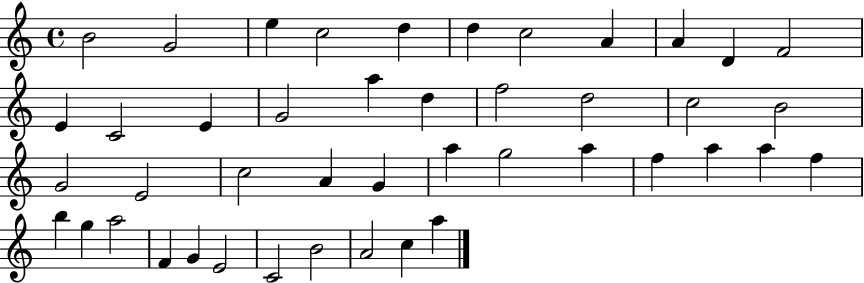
B4/h G4/h E5/q C5/h D5/q D5/q C5/h A4/q A4/q D4/q F4/h E4/q C4/h E4/q G4/h A5/q D5/q F5/h D5/h C5/h B4/h G4/h E4/h C5/h A4/q G4/q A5/q G5/h A5/q F5/q A5/q A5/q F5/q B5/q G5/q A5/h F4/q G4/q E4/h C4/h B4/h A4/h C5/q A5/q